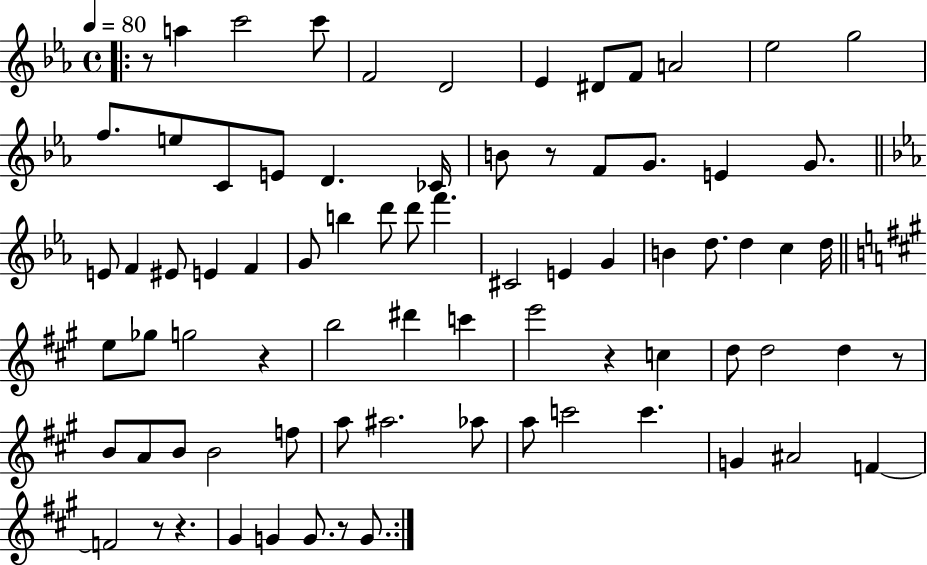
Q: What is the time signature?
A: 4/4